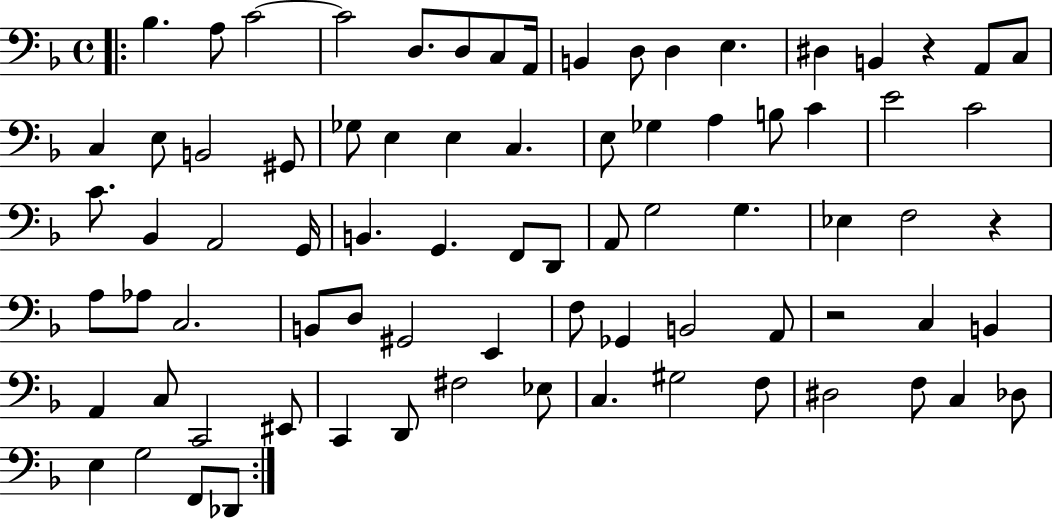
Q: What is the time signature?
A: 4/4